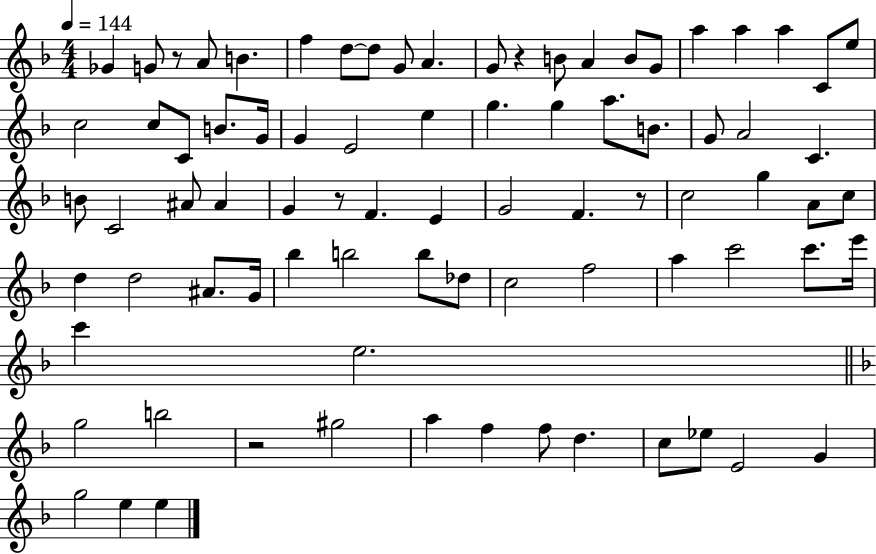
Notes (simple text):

Gb4/q G4/e R/e A4/e B4/q. F5/q D5/e D5/e G4/e A4/q. G4/e R/q B4/e A4/q B4/e G4/e A5/q A5/q A5/q C4/e E5/e C5/h C5/e C4/e B4/e. G4/s G4/q E4/h E5/q G5/q. G5/q A5/e. B4/e. G4/e A4/h C4/q. B4/e C4/h A#4/e A#4/q G4/q R/e F4/q. E4/q G4/h F4/q. R/e C5/h G5/q A4/e C5/e D5/q D5/h A#4/e. G4/s Bb5/q B5/h B5/e Db5/e C5/h F5/h A5/q C6/h C6/e. E6/s C6/q E5/h. G5/h B5/h R/h G#5/h A5/q F5/q F5/e D5/q. C5/e Eb5/e E4/h G4/q G5/h E5/q E5/q